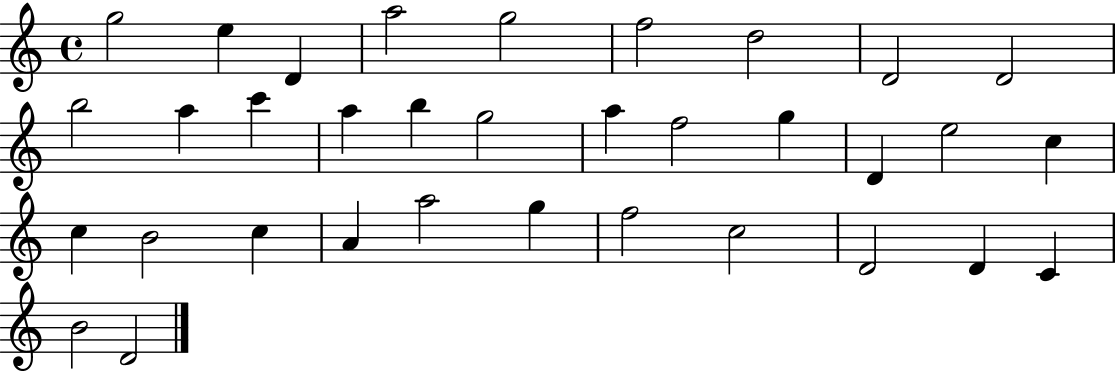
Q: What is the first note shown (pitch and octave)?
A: G5